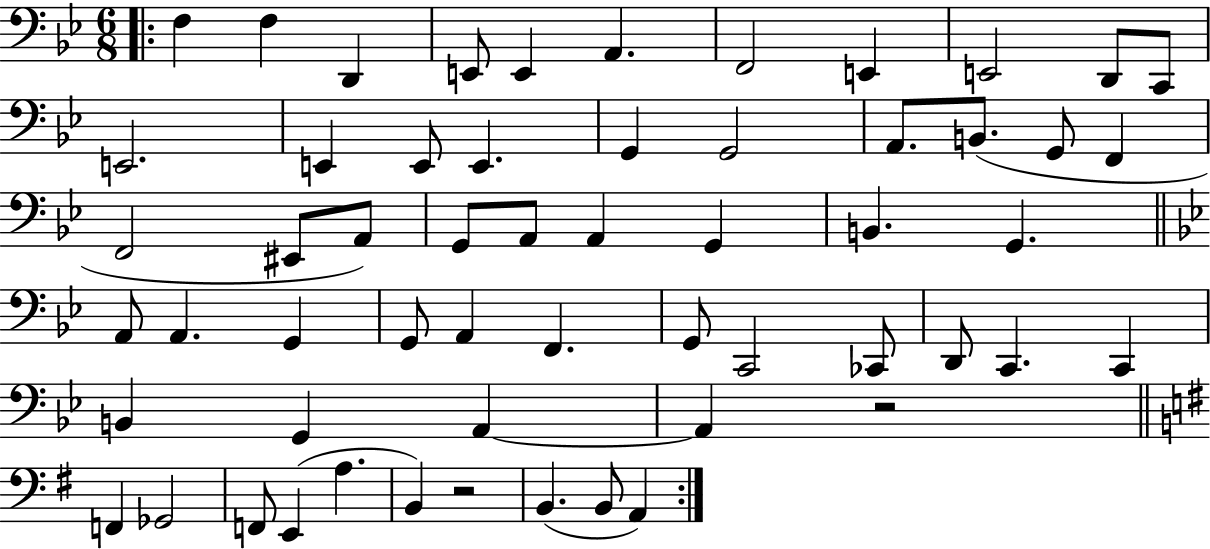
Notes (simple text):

F3/q F3/q D2/q E2/e E2/q A2/q. F2/h E2/q E2/h D2/e C2/e E2/h. E2/q E2/e E2/q. G2/q G2/h A2/e. B2/e. G2/e F2/q F2/h E#2/e A2/e G2/e A2/e A2/q G2/q B2/q. G2/q. A2/e A2/q. G2/q G2/e A2/q F2/q. G2/e C2/h Cb2/e D2/e C2/q. C2/q B2/q G2/q A2/q A2/q R/h F2/q Gb2/h F2/e E2/q A3/q. B2/q R/h B2/q. B2/e A2/q